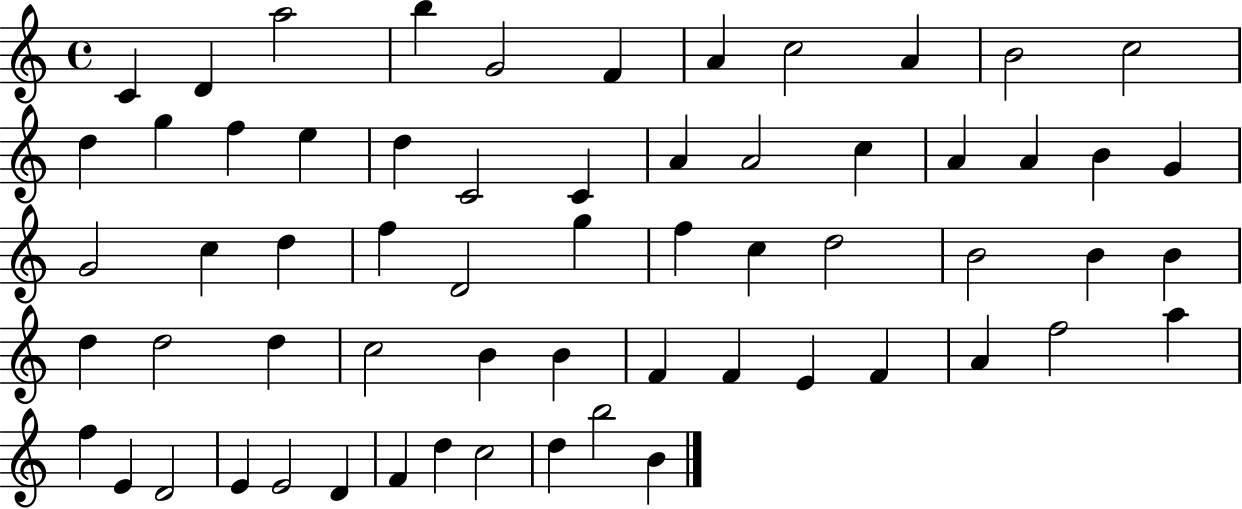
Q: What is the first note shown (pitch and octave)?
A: C4